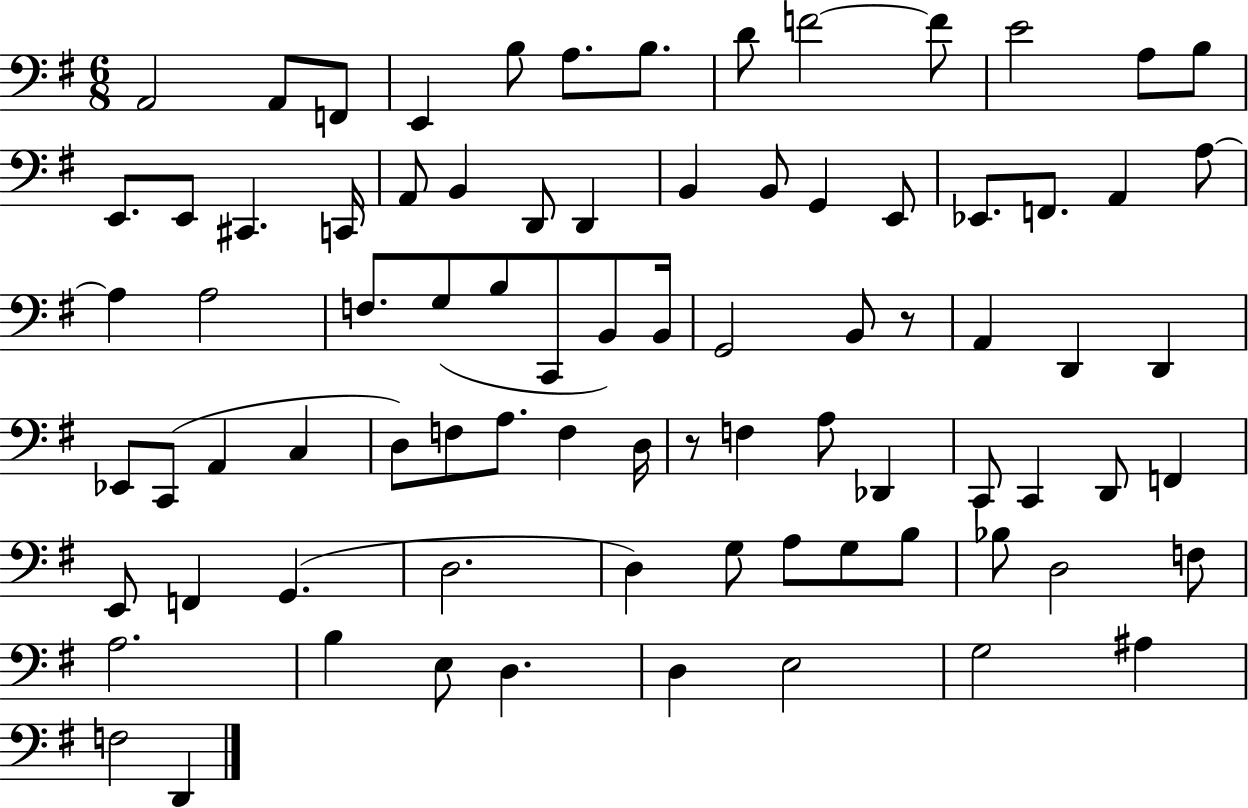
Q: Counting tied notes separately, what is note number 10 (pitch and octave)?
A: F4